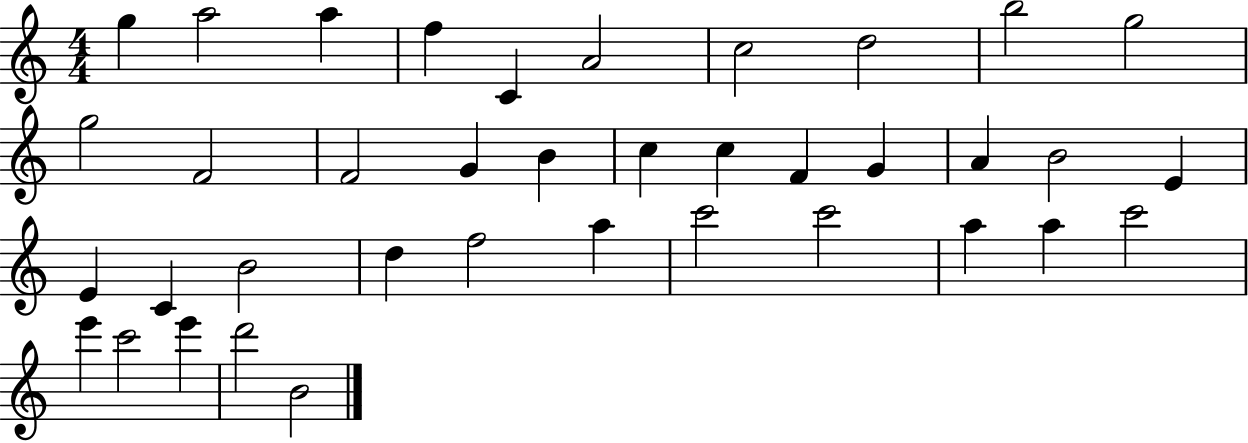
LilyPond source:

{
  \clef treble
  \numericTimeSignature
  \time 4/4
  \key c \major
  g''4 a''2 a''4 | f''4 c'4 a'2 | c''2 d''2 | b''2 g''2 | \break g''2 f'2 | f'2 g'4 b'4 | c''4 c''4 f'4 g'4 | a'4 b'2 e'4 | \break e'4 c'4 b'2 | d''4 f''2 a''4 | c'''2 c'''2 | a''4 a''4 c'''2 | \break e'''4 c'''2 e'''4 | d'''2 b'2 | \bar "|."
}